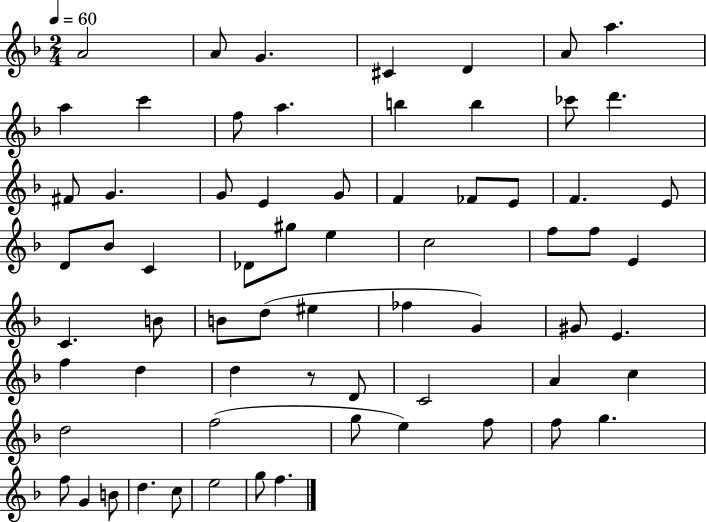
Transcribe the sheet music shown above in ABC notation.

X:1
T:
M:2/4
L:1/8
Q:1/4=60
K:F
A4 | A G3 | ^C2 D2 | A a3 |
a2 c'2 | f a3 | =b2 =b2 | _c' d'3 |
^F G3 | G E2 G | F2 _F E | F3 E |
D B C2 | _D ^g e2 | c4 | f f E2 |
C3 =B | =B (d ^e2 | _f2 G2) | ^G E3 |
f2 d2 | d2 z D | C4 | A2 c2 |
d4 | (f4 | g e2) f | f g3 |
f G2 =B | d3 c | e4 | g f3 |]